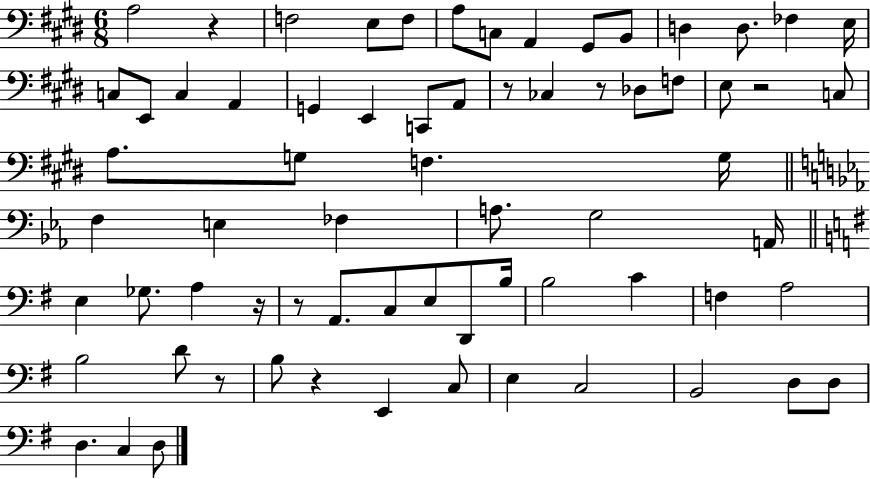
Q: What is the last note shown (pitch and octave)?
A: D3